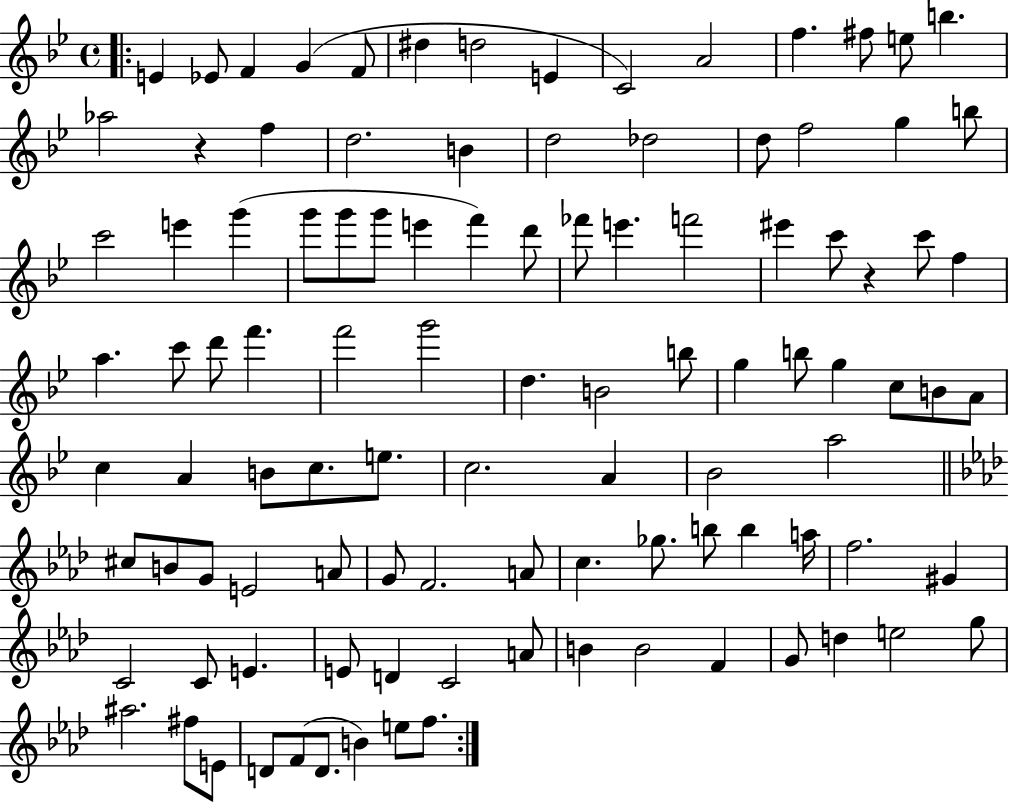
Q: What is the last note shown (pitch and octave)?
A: F5